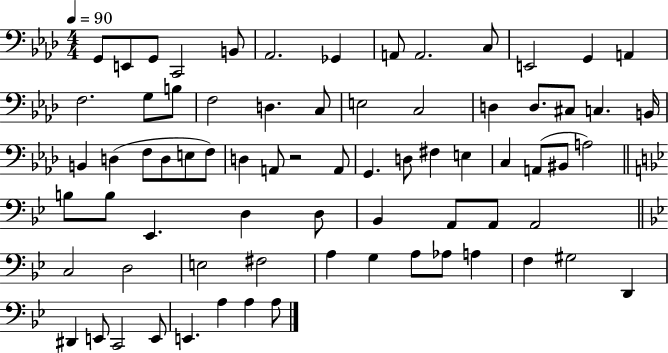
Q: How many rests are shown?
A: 1